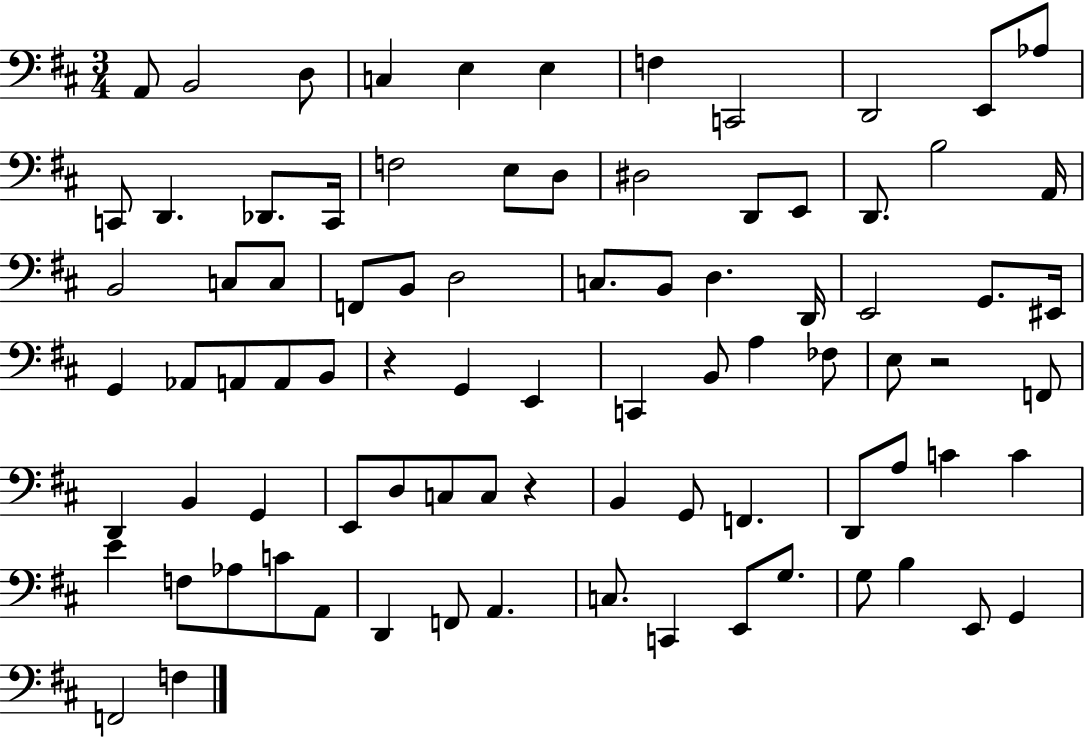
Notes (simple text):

A2/e B2/h D3/e C3/q E3/q E3/q F3/q C2/h D2/h E2/e Ab3/e C2/e D2/q. Db2/e. C2/s F3/h E3/e D3/e D#3/h D2/e E2/e D2/e. B3/h A2/s B2/h C3/e C3/e F2/e B2/e D3/h C3/e. B2/e D3/q. D2/s E2/h G2/e. E#2/s G2/q Ab2/e A2/e A2/e B2/e R/q G2/q E2/q C2/q B2/e A3/q Fb3/e E3/e R/h F2/e D2/q B2/q G2/q E2/e D3/e C3/e C3/e R/q B2/q G2/e F2/q. D2/e A3/e C4/q C4/q E4/q F3/e Ab3/e C4/e A2/e D2/q F2/e A2/q. C3/e. C2/q E2/e G3/e. G3/e B3/q E2/e G2/q F2/h F3/q